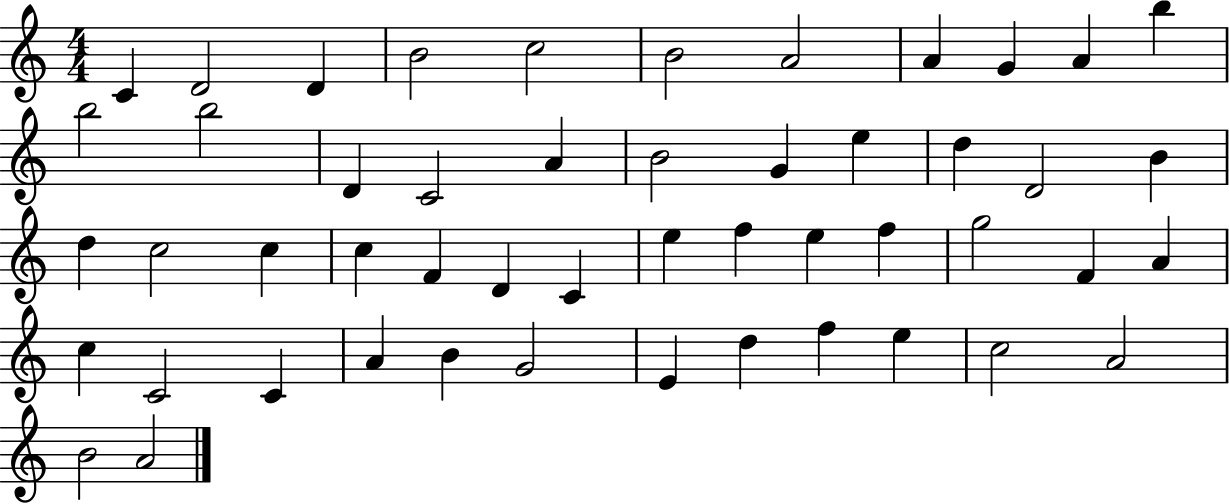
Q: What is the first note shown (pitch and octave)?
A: C4